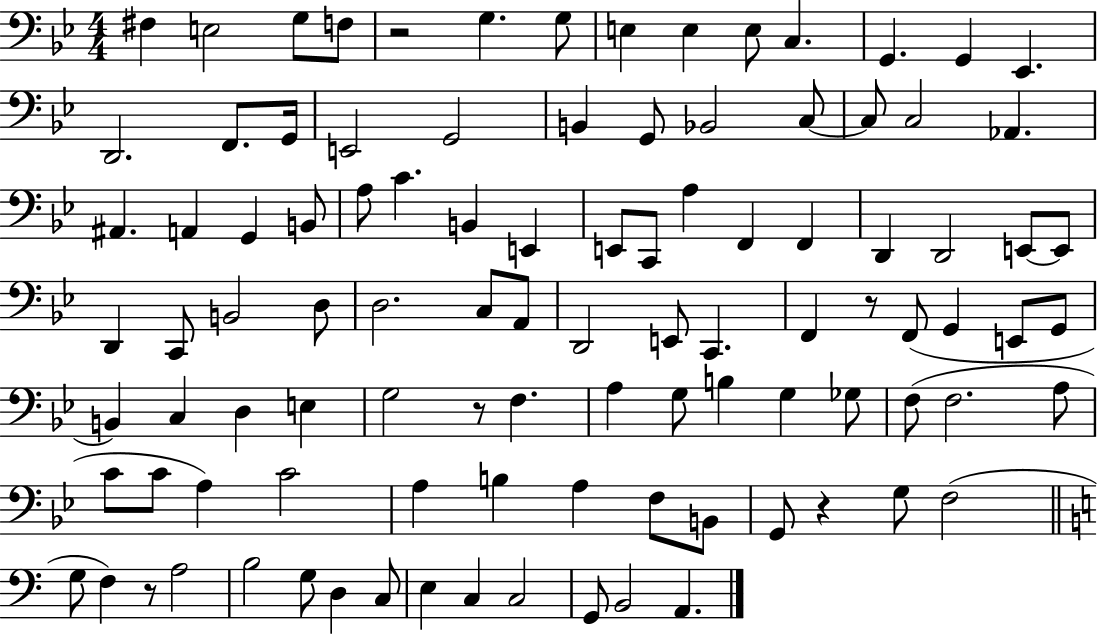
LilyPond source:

{
  \clef bass
  \numericTimeSignature
  \time 4/4
  \key bes \major
  fis4 e2 g8 f8 | r2 g4. g8 | e4 e4 e8 c4. | g,4. g,4 ees,4. | \break d,2. f,8. g,16 | e,2 g,2 | b,4 g,8 bes,2 c8~ | c8 c2 aes,4. | \break ais,4. a,4 g,4 b,8 | a8 c'4. b,4 e,4 | e,8 c,8 a4 f,4 f,4 | d,4 d,2 e,8~ e,8 | \break d,4 c,8 b,2 d8 | d2. c8 a,8 | d,2 e,8 c,4. | f,4 r8 f,8( g,4 e,8 g,8 | \break b,4) c4 d4 e4 | g2 r8 f4. | a4 g8 b4 g4 ges8 | f8( f2. a8 | \break c'8 c'8 a4) c'2 | a4 b4 a4 f8 b,8 | g,8 r4 g8 f2( | \bar "||" \break \key c \major g8 f4) r8 a2 | b2 g8 d4 c8 | e4 c4 c2 | g,8 b,2 a,4. | \break \bar "|."
}